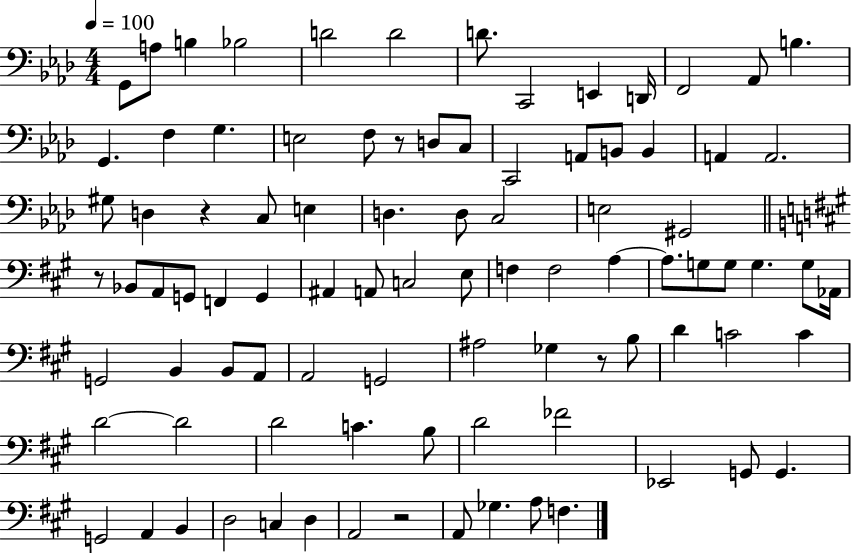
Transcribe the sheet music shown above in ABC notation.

X:1
T:
M:4/4
L:1/8
Q:1/4=100
K:Ab clef=bass
G,, =A, =B,2 _B,4 | =D4 =D4 | =D3/2 C,,4 =E,,2 =D,,/2 | F,,4 A,, =B,3 |
G,,3 F,2 G,3 | =E,4 F, z =D, C, | C,,4 =A,, =B,, =B,,2 | =A,,2 =A,,6 |
^G, =D,2 z2 C, =E,2 | =D,3 =D, C,4 | =E,4 ^G,,4 ||
K:A clef=bass
z _B,, A,, =G,, =F,,2 =G,,2 | ^A,,2 =A,, =C,4 E, | =F,2 =F,4 A,2- | A,3/2 =G, =G, =G,3 =G, _A,,/2 |
=G,,4 B,,2 B,, A,, | A,,4 =G,,4 | ^A,4 _G,2 z B, | D2 =C4 =C2 |
D4- D4 | D4 =C3 B, | D4 _F4 | _E,,4 =G,, =G,,3 |
=G,,4 A,,2 B,,2 | D,4 =C,2 D,2 | A,,4 z4 | A,, _G,3 A, =F,3 |]